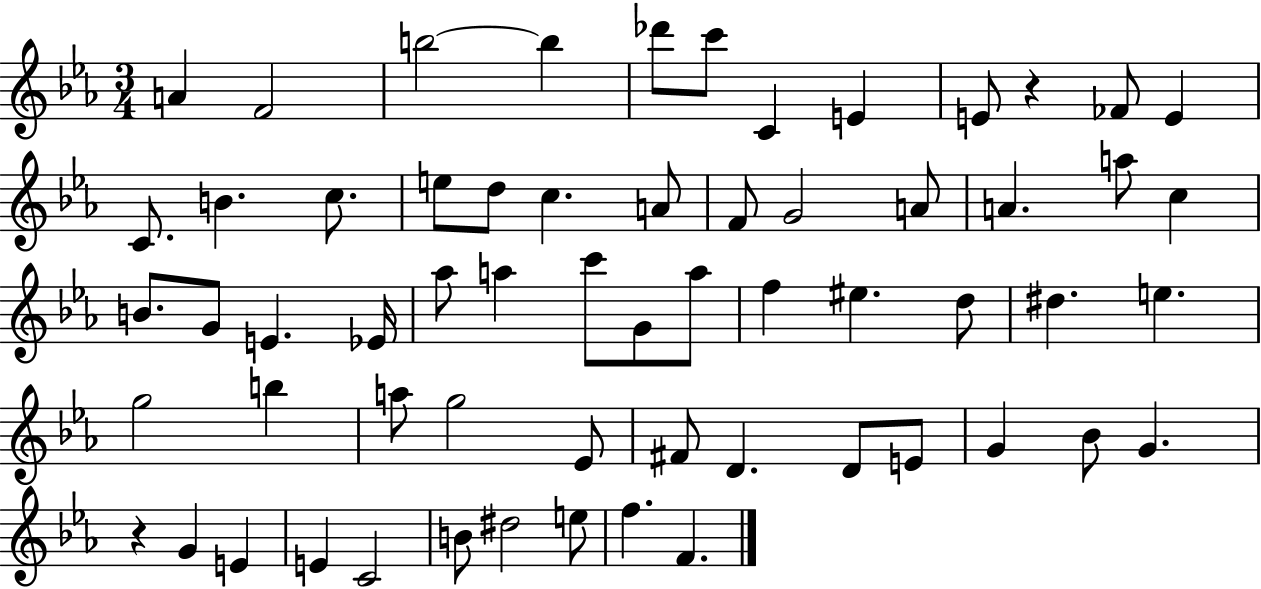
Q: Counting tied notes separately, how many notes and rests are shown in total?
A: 61